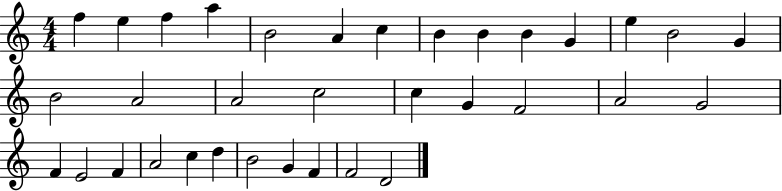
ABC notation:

X:1
T:
M:4/4
L:1/8
K:C
f2 e2 f2 a2 | B4 A2 c2 | B2 B2 B2 G2 | e2 B4 G2 |
B4 A4 | A4 c4 | c2 G2 F4 | A4 G4 |
F2 E4 F2 | A4 c2 d2 | B4 G2 F2 | F4 D4 |]